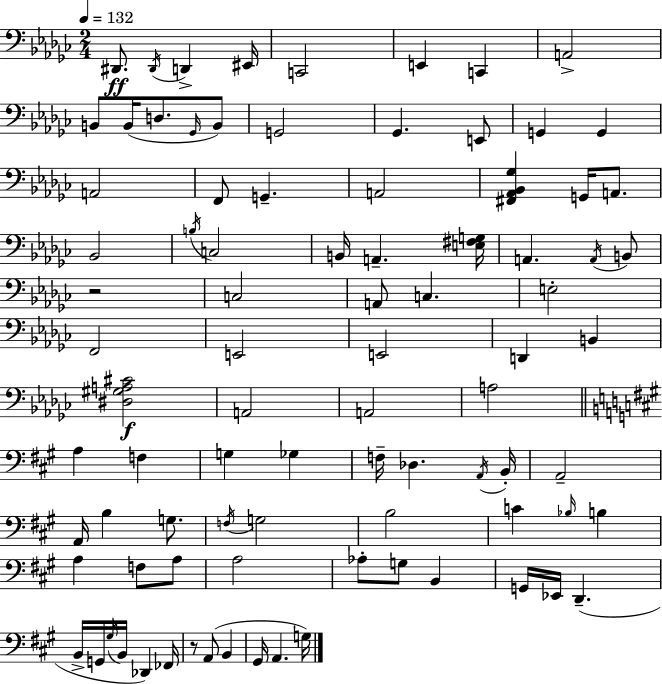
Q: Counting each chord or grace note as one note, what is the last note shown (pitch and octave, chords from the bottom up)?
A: G3